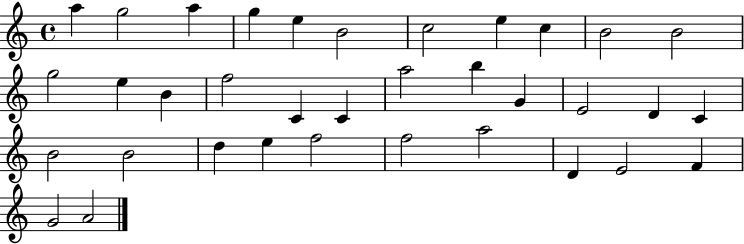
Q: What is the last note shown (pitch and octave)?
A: A4